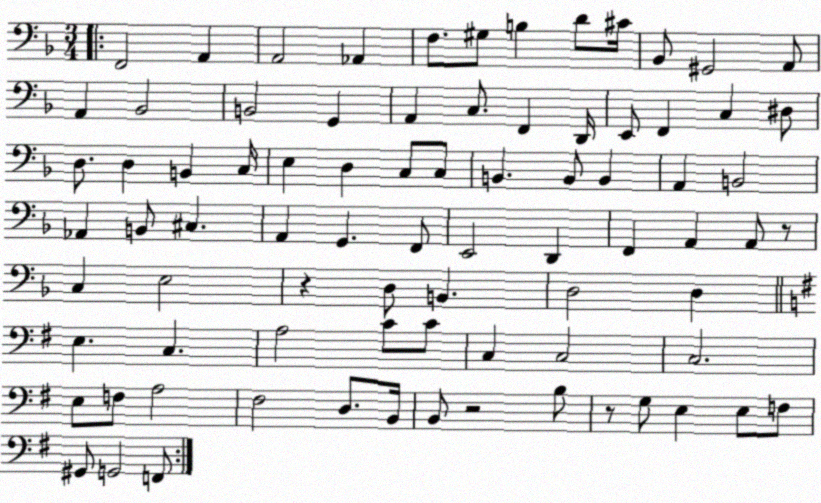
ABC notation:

X:1
T:
M:3/4
L:1/8
K:F clef=bass
|: F,,4 A,,2 | A,,4 _A,,2 | F,3/2 ^G, =B,2 D ^C/2 | B,, ^G,,4 A,, |
A,,2 B,,4 | =B,,4 G,,2 | A,,2 C,3/2 F,,2 D,,/2 | E,, F,,2 C,2 ^D, |
D,3/2 D,2 =B,,2 C,/2 | E,2 D,2 C, C, | =B,,3 =B,, =B,,2 | A,,2 =B,,4 |
_A,,2 =B,, ^C,3 | A,,2 G,,3 F,, | E,,4 D,,2 | F,,2 A,,2 A,, z |
C,2 E,4 | z2 D, =B,,3 | D,4 D,2 ||
K:G clef=bass
E,3 C,3 | A,4 C C | C,2 C,4 | C,6 |
E, =F, A,4 | F,4 D,3/2 B,,/2 | B,, z4 B, | z G, E,2 E, =F, |
^G,, =G,,4 =F,, :|